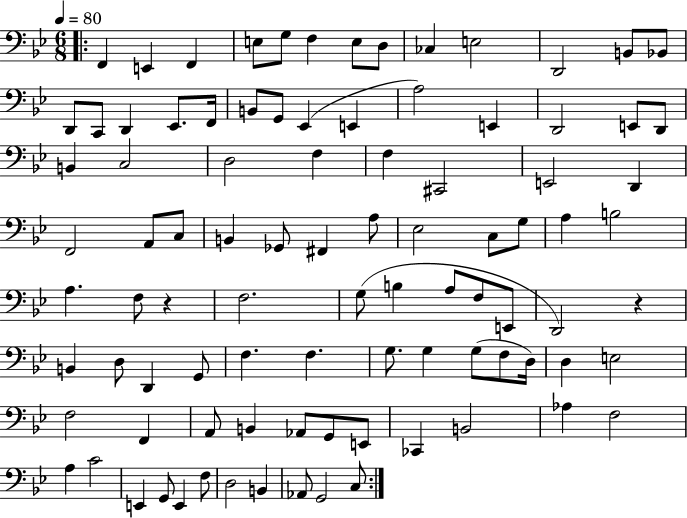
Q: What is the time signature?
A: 6/8